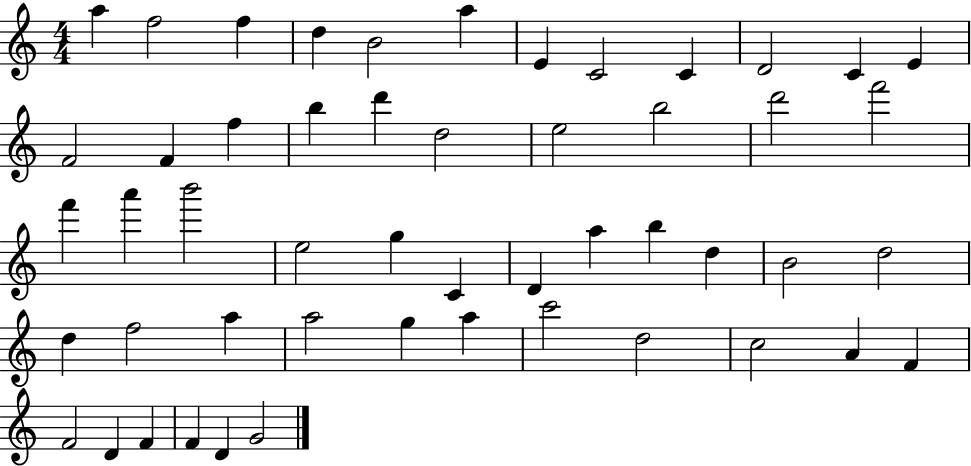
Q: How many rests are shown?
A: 0